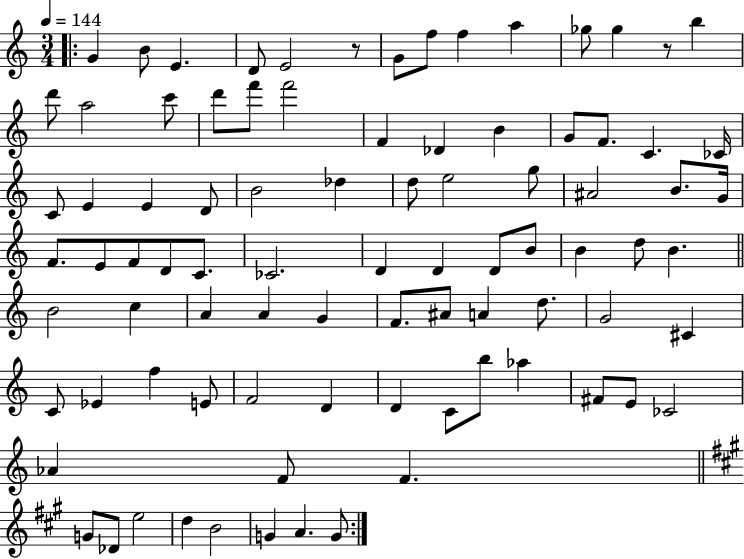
G4/q B4/e E4/q. D4/e E4/h R/e G4/e F5/e F5/q A5/q Gb5/e Gb5/q R/e B5/q D6/e A5/h C6/e D6/e F6/e F6/h F4/q Db4/q B4/q G4/e F4/e. C4/q. Cb4/s C4/e E4/q E4/q D4/e B4/h Db5/q D5/e E5/h G5/e A#4/h B4/e. G4/s F4/e. E4/e F4/e D4/e C4/e. Cb4/h. D4/q D4/q D4/e B4/e B4/q D5/e B4/q. B4/h C5/q A4/q A4/q G4/q F4/e. A#4/e A4/q D5/e. G4/h C#4/q C4/e Eb4/q F5/q E4/e F4/h D4/q D4/q C4/e B5/e Ab5/q F#4/e E4/e Cb4/h Ab4/q F4/e F4/q. G4/e Db4/e E5/h D5/q B4/h G4/q A4/q. G4/e